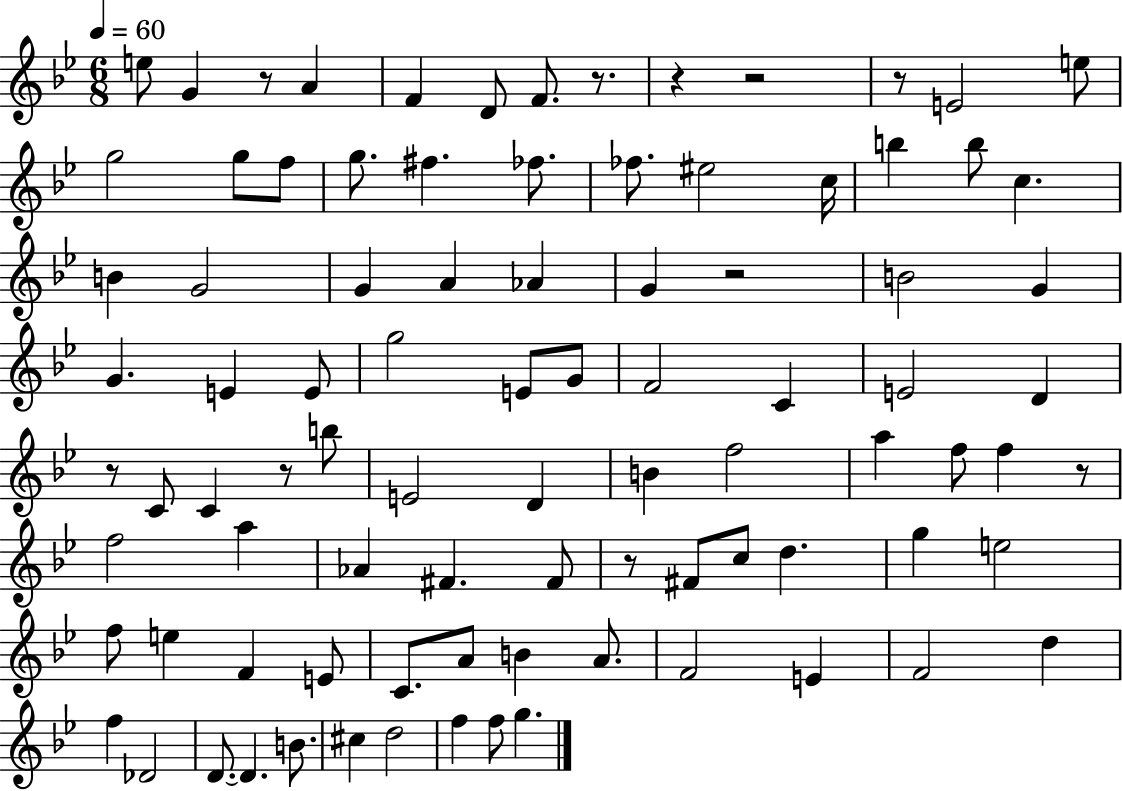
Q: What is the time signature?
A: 6/8